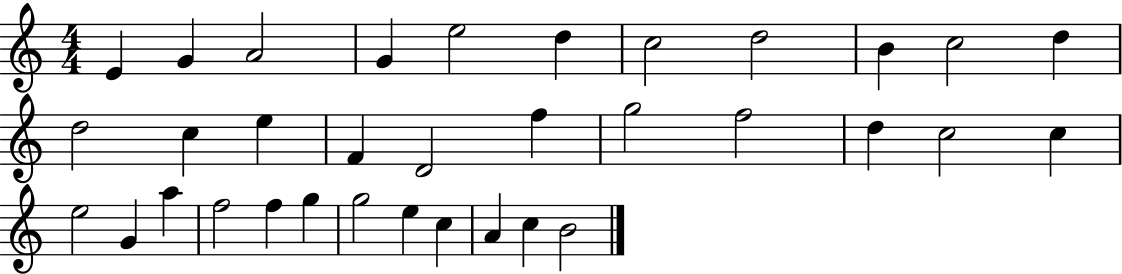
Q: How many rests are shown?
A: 0